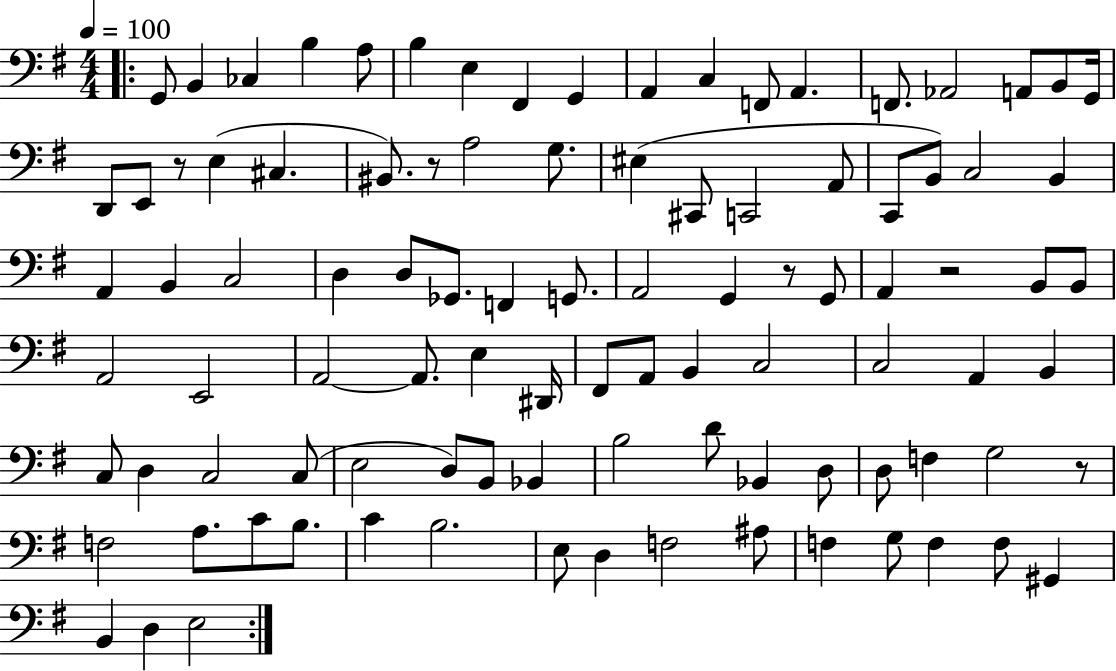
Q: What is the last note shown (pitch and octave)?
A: E3